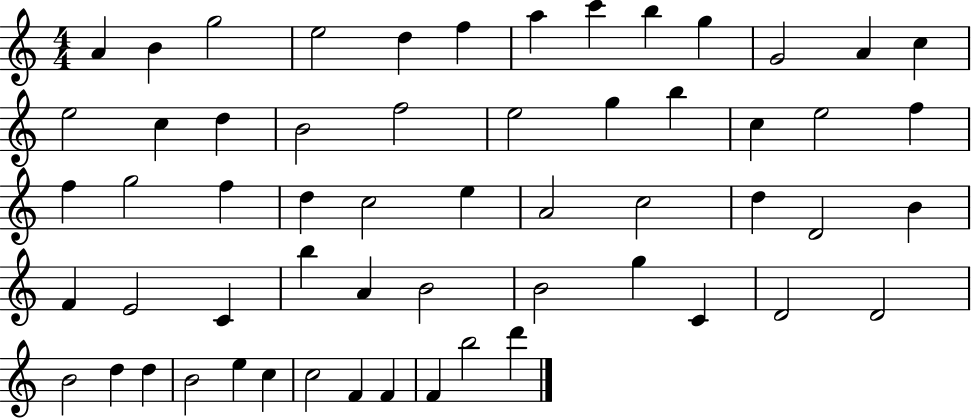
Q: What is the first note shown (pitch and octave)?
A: A4